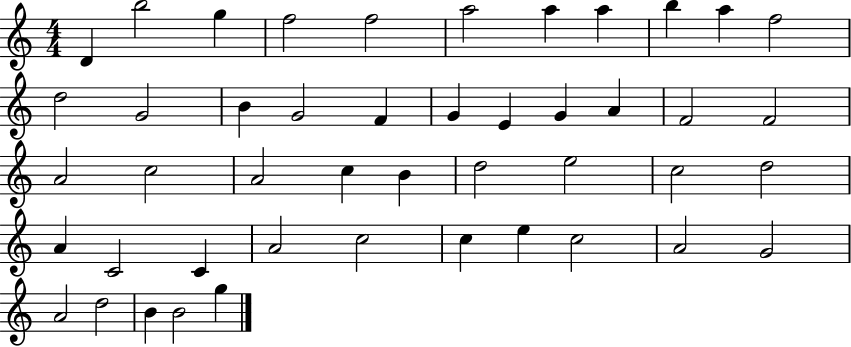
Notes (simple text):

D4/q B5/h G5/q F5/h F5/h A5/h A5/q A5/q B5/q A5/q F5/h D5/h G4/h B4/q G4/h F4/q G4/q E4/q G4/q A4/q F4/h F4/h A4/h C5/h A4/h C5/q B4/q D5/h E5/h C5/h D5/h A4/q C4/h C4/q A4/h C5/h C5/q E5/q C5/h A4/h G4/h A4/h D5/h B4/q B4/h G5/q